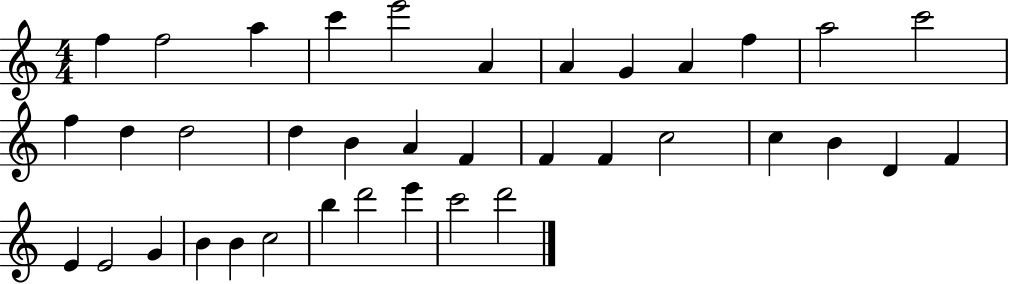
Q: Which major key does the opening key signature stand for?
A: C major